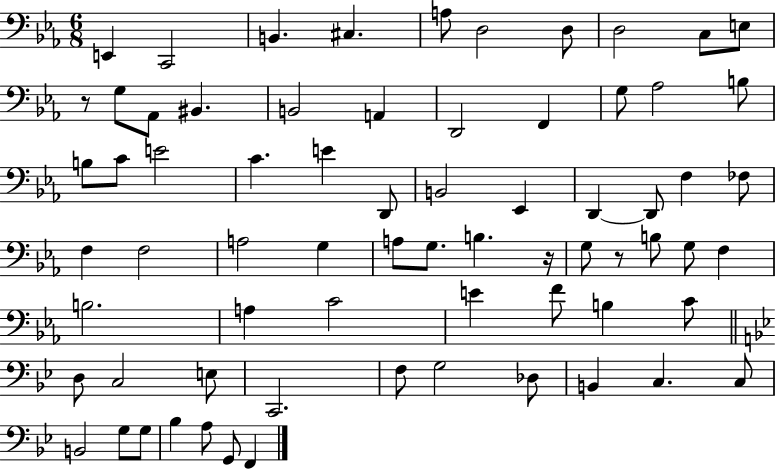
{
  \clef bass
  \numericTimeSignature
  \time 6/8
  \key ees \major
  e,4 c,2 | b,4. cis4. | a8 d2 d8 | d2 c8 e8 | \break r8 g8 aes,8 bis,4. | b,2 a,4 | d,2 f,4 | g8 aes2 b8 | \break b8 c'8 e'2 | c'4. e'4 d,8 | b,2 ees,4 | d,4~ d,8 f4 fes8 | \break f4 f2 | a2 g4 | a8 g8. b4. r16 | g8 r8 b8 g8 f4 | \break b2. | a4 c'2 | e'4 f'8 b4 c'8 | \bar "||" \break \key bes \major d8 c2 e8 | c,2. | f8 g2 des8 | b,4 c4. c8 | \break b,2 g8 g8 | bes4 a8 g,8 f,4 | \bar "|."
}